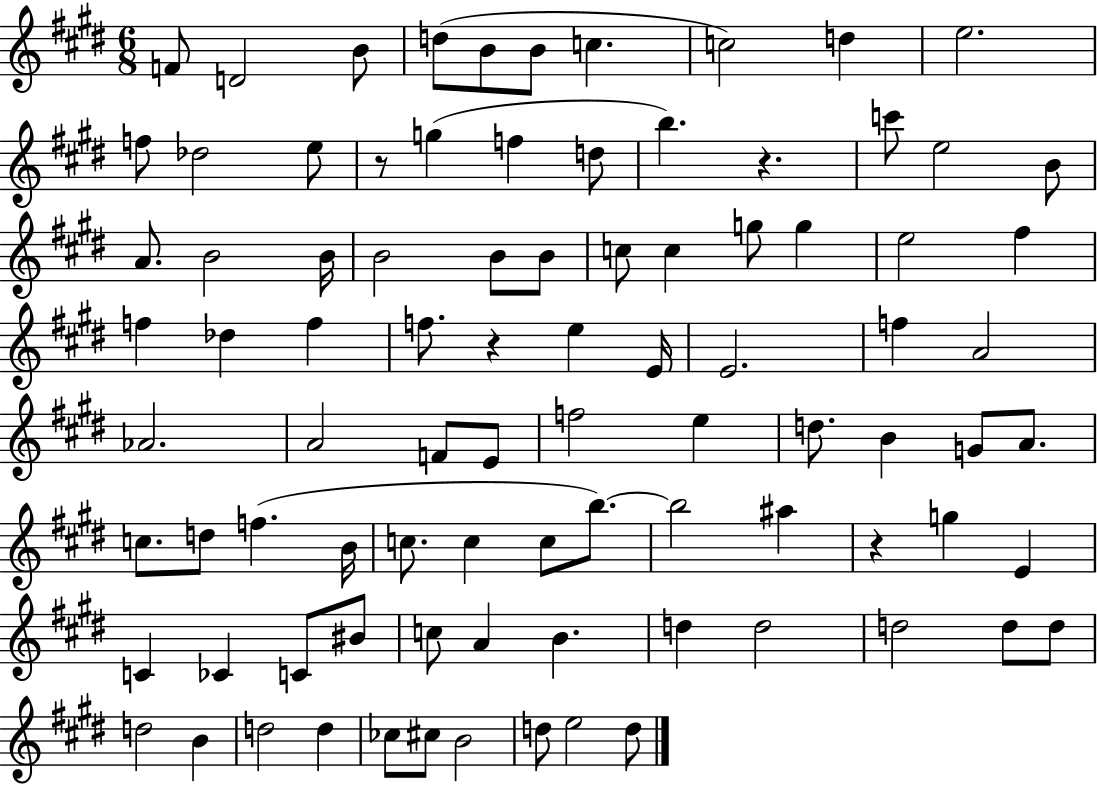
X:1
T:
M:6/8
L:1/8
K:E
=F =D4 B | (=d B B =c3 | =c4) =d2 | e6 |
=f _d4 e | z (=g2 =f2 =d | b3) z3 | =c' e4 B |
A3/2 B4 B/2 | B4 B B | =c =c2 =g =g2 | e4 f2 |
=f2 _d2 =f2 | =f3/2 z2 e2 E/2 | E6 | =f2 A4 |
_A6 | A4 =F E | =f4 e2 | =d3/2 B2 =G A3/2 |
=c3/2 =d (=f3 B/2 | =c3/2 =c2 =c b3/2-) | b4 ^a2 | z2 =g2 E2 |
=C2 _C2 =C ^B | =c A2 B3 | =d2 =d4 | =d4 =d =d |
=d4 B2 | =d4 =d2 | _c ^c B4 | =d e4 =d |]